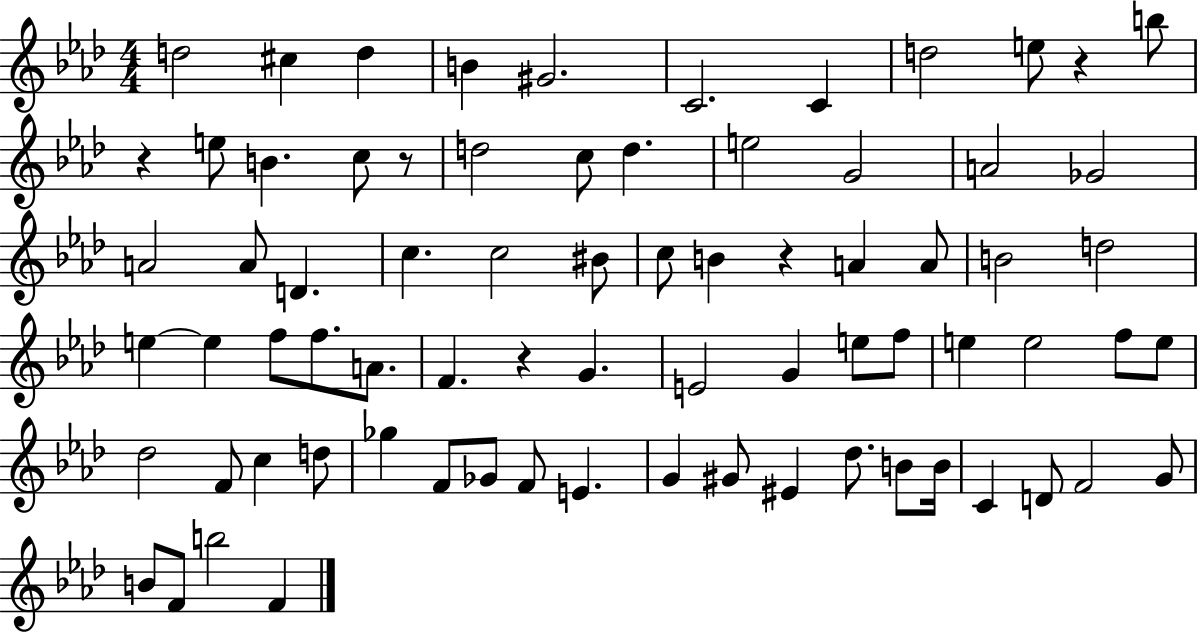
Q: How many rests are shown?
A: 5